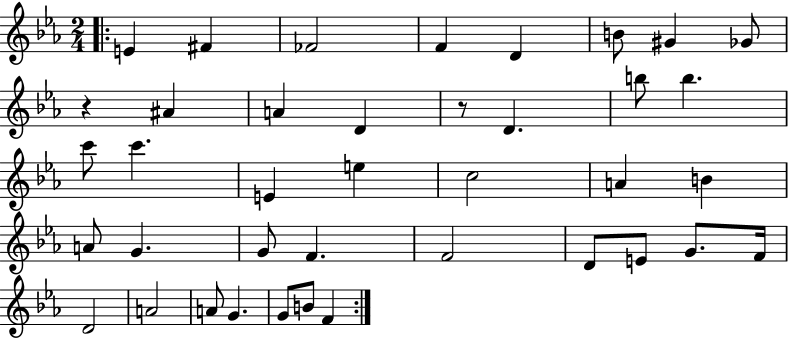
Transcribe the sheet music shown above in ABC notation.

X:1
T:
M:2/4
L:1/8
K:Eb
|: =E2 ^F2 | _F4 | F2 D2 | =B ^G2 _G |
z2 ^A2 | =A2 D2 | z D3 | =b =b3 |
c' c'3 | =E2 =e2 | c4 | =A2 =B2 |
=A G3 | G F3 | F4 | D =E G3/2 F/2 |
D4 | =A4 | =A G3 | G =B F2 :|